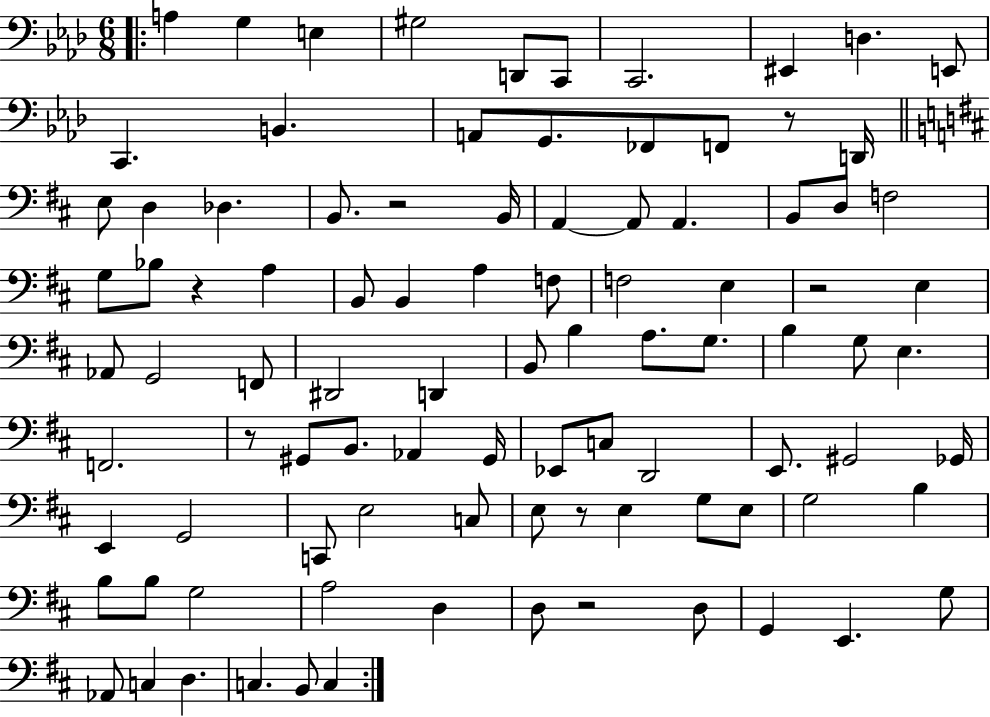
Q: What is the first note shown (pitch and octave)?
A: A3